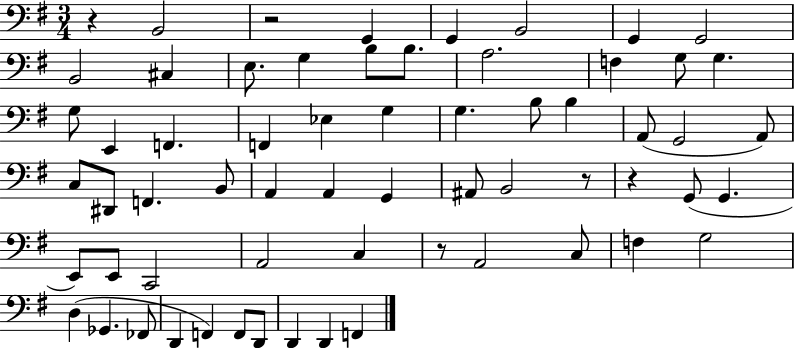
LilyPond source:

{
  \clef bass
  \numericTimeSignature
  \time 3/4
  \key g \major
  r4 b,2 | r2 g,4 | g,4 b,2 | g,4 g,2 | \break b,2 cis4 | e8. g4 b8 b8. | a2. | f4 g8 g4. | \break g8 e,4 f,4. | f,4 ees4 g4 | g4. b8 b4 | a,8( g,2 a,8) | \break c8 dis,8 f,4. b,8 | a,4 a,4 g,4 | ais,8 b,2 r8 | r4 g,8( g,4. | \break e,8) e,8 c,2 | a,2 c4 | r8 a,2 c8 | f4 g2 | \break d4( ges,4. fes,8 | d,4 f,4) f,8 d,8 | d,4 d,4 f,4 | \bar "|."
}